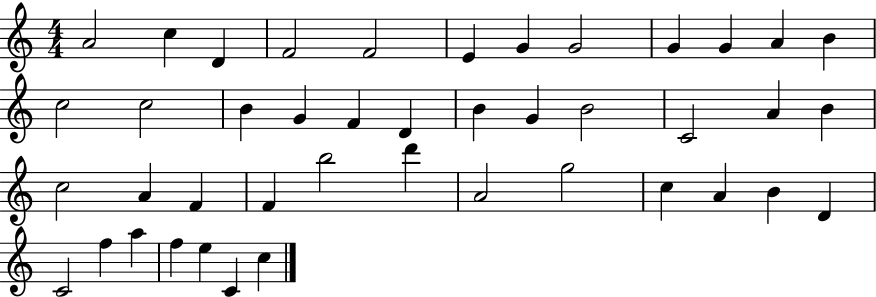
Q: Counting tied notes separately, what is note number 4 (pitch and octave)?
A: F4